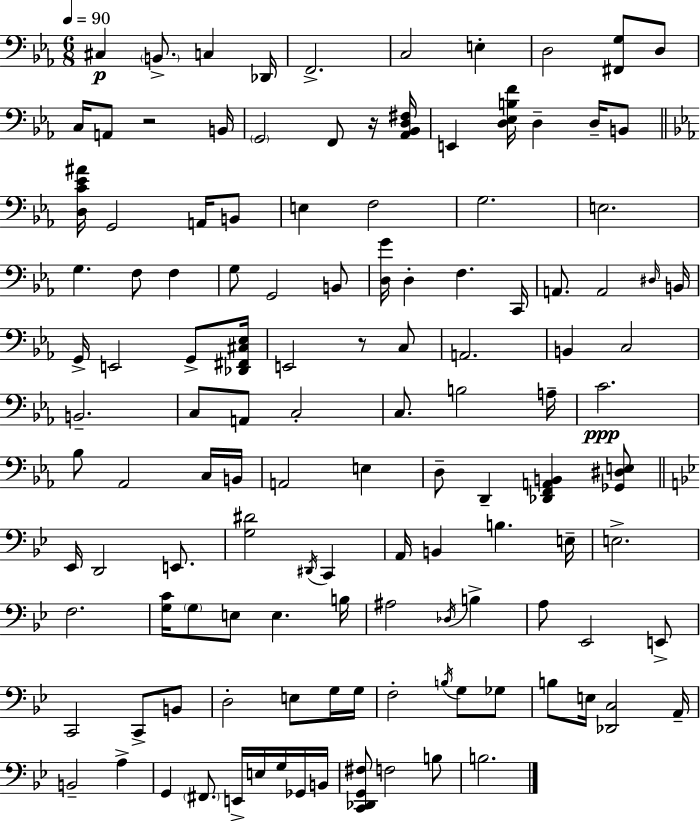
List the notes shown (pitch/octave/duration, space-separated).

C#3/q B2/e. C3/q Db2/s F2/h. C3/h E3/q D3/h [F#2,G3]/e D3/e C3/s A2/e R/h B2/s G2/h F2/e R/s [Ab2,Bb2,D3,F#3]/s E2/q [D3,Eb3,B3,F4]/s D3/q D3/s B2/e [D3,C4,Eb4,A#4]/s G2/h A2/s B2/e E3/q F3/h G3/h. E3/h. G3/q. F3/e F3/q G3/e G2/h B2/e [D3,G4]/s D3/q F3/q. C2/s A2/e. A2/h {D#3/s} B2/s G2/s E2/h G2/e [Db2,F#2,C#3,Eb3]/s E2/h R/e C3/e A2/h. B2/q C3/h B2/h. C3/e A2/e C3/h C3/e. B3/h A3/s C4/h. Bb3/e Ab2/h C3/s B2/s A2/h E3/q D3/e D2/q [Db2,F2,A2,B2]/q [Gb2,D#3,E3]/e Eb2/s D2/h E2/e. [G3,D#4]/h {D#2/s} C2/q A2/s B2/q B3/q. E3/s E3/h. F3/h. [G3,C4]/s G3/e E3/e E3/q. B3/s A#3/h {Db3/s} B3/q A3/e Eb2/h E2/e C2/h C2/e B2/e D3/h E3/e G3/s G3/s F3/h {B3/s} G3/e Gb3/e B3/e E3/s [Db2,C3]/h A2/s B2/h A3/q G2/q F#2/e. E2/s E3/s G3/s Gb2/s B2/s [C2,Db2,G2,F#3]/e F3/h B3/e B3/h.